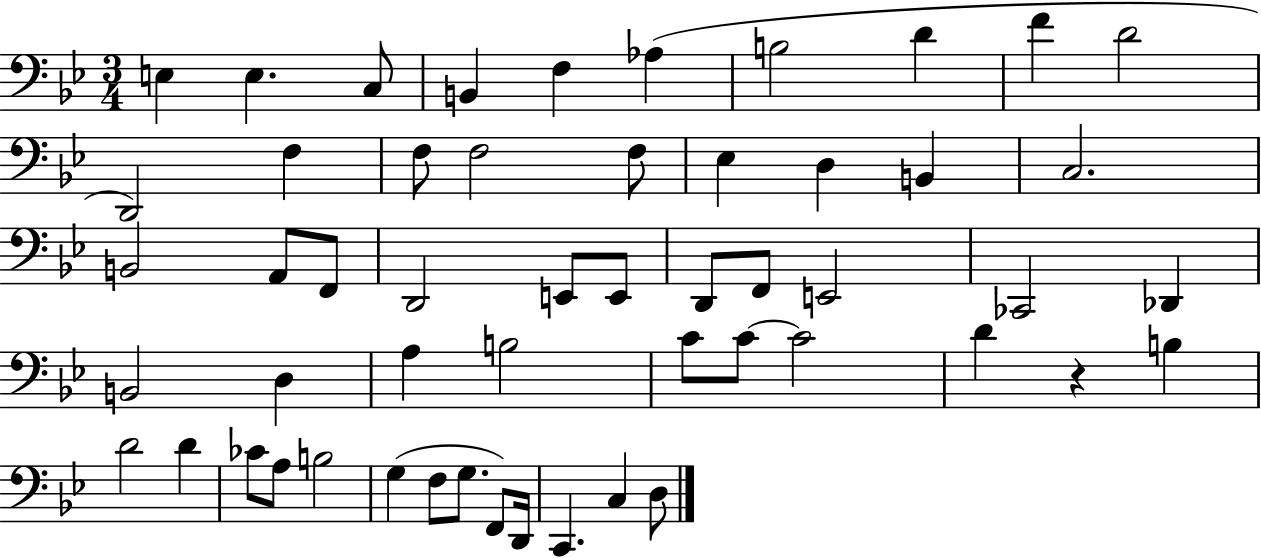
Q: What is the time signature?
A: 3/4